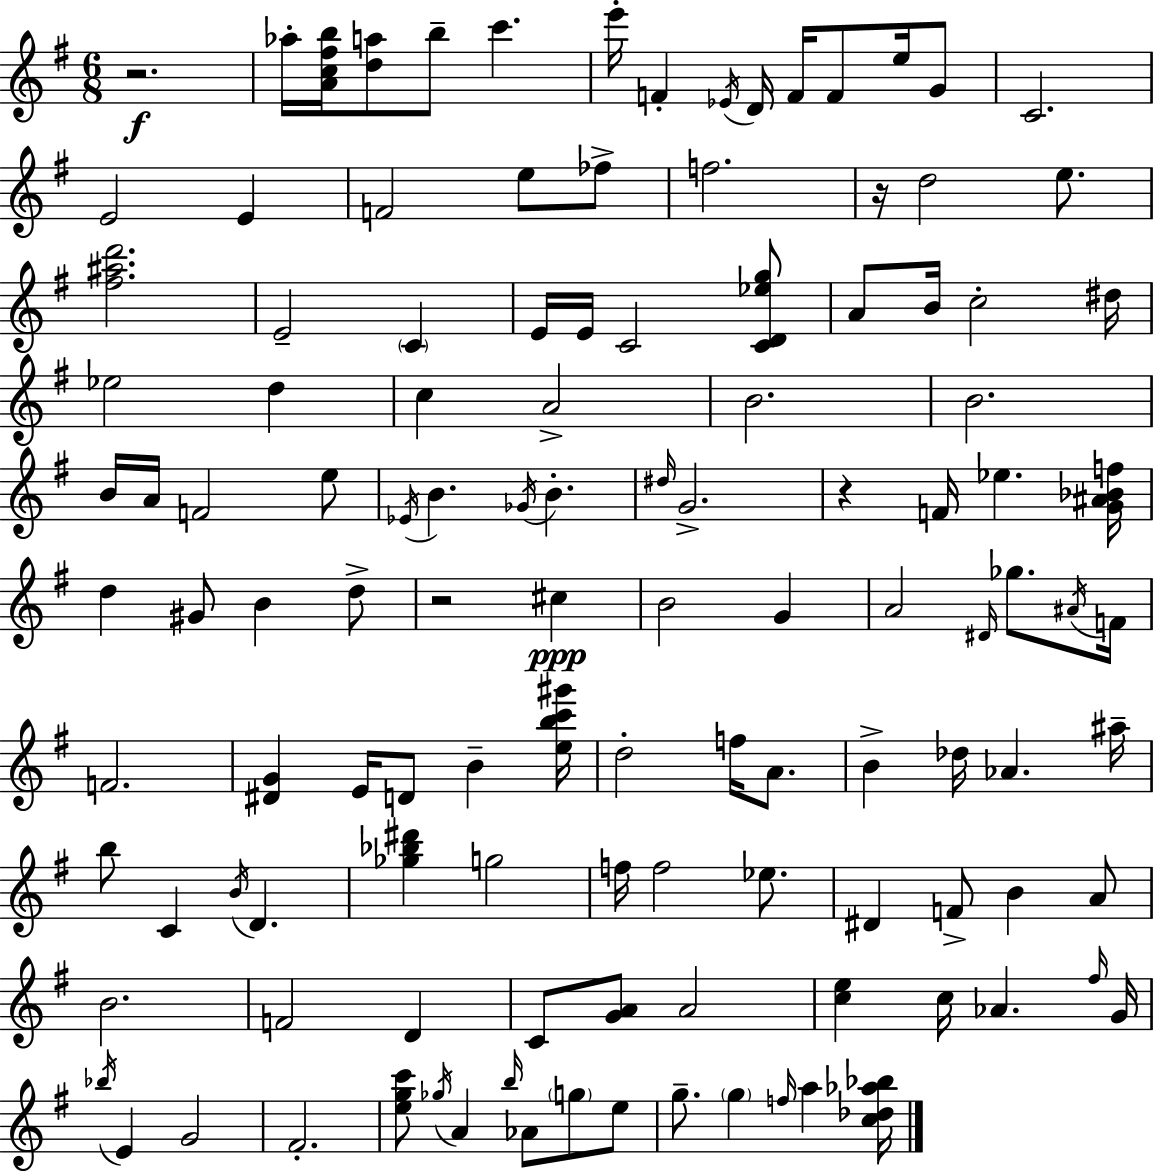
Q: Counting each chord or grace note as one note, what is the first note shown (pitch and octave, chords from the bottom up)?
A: Ab5